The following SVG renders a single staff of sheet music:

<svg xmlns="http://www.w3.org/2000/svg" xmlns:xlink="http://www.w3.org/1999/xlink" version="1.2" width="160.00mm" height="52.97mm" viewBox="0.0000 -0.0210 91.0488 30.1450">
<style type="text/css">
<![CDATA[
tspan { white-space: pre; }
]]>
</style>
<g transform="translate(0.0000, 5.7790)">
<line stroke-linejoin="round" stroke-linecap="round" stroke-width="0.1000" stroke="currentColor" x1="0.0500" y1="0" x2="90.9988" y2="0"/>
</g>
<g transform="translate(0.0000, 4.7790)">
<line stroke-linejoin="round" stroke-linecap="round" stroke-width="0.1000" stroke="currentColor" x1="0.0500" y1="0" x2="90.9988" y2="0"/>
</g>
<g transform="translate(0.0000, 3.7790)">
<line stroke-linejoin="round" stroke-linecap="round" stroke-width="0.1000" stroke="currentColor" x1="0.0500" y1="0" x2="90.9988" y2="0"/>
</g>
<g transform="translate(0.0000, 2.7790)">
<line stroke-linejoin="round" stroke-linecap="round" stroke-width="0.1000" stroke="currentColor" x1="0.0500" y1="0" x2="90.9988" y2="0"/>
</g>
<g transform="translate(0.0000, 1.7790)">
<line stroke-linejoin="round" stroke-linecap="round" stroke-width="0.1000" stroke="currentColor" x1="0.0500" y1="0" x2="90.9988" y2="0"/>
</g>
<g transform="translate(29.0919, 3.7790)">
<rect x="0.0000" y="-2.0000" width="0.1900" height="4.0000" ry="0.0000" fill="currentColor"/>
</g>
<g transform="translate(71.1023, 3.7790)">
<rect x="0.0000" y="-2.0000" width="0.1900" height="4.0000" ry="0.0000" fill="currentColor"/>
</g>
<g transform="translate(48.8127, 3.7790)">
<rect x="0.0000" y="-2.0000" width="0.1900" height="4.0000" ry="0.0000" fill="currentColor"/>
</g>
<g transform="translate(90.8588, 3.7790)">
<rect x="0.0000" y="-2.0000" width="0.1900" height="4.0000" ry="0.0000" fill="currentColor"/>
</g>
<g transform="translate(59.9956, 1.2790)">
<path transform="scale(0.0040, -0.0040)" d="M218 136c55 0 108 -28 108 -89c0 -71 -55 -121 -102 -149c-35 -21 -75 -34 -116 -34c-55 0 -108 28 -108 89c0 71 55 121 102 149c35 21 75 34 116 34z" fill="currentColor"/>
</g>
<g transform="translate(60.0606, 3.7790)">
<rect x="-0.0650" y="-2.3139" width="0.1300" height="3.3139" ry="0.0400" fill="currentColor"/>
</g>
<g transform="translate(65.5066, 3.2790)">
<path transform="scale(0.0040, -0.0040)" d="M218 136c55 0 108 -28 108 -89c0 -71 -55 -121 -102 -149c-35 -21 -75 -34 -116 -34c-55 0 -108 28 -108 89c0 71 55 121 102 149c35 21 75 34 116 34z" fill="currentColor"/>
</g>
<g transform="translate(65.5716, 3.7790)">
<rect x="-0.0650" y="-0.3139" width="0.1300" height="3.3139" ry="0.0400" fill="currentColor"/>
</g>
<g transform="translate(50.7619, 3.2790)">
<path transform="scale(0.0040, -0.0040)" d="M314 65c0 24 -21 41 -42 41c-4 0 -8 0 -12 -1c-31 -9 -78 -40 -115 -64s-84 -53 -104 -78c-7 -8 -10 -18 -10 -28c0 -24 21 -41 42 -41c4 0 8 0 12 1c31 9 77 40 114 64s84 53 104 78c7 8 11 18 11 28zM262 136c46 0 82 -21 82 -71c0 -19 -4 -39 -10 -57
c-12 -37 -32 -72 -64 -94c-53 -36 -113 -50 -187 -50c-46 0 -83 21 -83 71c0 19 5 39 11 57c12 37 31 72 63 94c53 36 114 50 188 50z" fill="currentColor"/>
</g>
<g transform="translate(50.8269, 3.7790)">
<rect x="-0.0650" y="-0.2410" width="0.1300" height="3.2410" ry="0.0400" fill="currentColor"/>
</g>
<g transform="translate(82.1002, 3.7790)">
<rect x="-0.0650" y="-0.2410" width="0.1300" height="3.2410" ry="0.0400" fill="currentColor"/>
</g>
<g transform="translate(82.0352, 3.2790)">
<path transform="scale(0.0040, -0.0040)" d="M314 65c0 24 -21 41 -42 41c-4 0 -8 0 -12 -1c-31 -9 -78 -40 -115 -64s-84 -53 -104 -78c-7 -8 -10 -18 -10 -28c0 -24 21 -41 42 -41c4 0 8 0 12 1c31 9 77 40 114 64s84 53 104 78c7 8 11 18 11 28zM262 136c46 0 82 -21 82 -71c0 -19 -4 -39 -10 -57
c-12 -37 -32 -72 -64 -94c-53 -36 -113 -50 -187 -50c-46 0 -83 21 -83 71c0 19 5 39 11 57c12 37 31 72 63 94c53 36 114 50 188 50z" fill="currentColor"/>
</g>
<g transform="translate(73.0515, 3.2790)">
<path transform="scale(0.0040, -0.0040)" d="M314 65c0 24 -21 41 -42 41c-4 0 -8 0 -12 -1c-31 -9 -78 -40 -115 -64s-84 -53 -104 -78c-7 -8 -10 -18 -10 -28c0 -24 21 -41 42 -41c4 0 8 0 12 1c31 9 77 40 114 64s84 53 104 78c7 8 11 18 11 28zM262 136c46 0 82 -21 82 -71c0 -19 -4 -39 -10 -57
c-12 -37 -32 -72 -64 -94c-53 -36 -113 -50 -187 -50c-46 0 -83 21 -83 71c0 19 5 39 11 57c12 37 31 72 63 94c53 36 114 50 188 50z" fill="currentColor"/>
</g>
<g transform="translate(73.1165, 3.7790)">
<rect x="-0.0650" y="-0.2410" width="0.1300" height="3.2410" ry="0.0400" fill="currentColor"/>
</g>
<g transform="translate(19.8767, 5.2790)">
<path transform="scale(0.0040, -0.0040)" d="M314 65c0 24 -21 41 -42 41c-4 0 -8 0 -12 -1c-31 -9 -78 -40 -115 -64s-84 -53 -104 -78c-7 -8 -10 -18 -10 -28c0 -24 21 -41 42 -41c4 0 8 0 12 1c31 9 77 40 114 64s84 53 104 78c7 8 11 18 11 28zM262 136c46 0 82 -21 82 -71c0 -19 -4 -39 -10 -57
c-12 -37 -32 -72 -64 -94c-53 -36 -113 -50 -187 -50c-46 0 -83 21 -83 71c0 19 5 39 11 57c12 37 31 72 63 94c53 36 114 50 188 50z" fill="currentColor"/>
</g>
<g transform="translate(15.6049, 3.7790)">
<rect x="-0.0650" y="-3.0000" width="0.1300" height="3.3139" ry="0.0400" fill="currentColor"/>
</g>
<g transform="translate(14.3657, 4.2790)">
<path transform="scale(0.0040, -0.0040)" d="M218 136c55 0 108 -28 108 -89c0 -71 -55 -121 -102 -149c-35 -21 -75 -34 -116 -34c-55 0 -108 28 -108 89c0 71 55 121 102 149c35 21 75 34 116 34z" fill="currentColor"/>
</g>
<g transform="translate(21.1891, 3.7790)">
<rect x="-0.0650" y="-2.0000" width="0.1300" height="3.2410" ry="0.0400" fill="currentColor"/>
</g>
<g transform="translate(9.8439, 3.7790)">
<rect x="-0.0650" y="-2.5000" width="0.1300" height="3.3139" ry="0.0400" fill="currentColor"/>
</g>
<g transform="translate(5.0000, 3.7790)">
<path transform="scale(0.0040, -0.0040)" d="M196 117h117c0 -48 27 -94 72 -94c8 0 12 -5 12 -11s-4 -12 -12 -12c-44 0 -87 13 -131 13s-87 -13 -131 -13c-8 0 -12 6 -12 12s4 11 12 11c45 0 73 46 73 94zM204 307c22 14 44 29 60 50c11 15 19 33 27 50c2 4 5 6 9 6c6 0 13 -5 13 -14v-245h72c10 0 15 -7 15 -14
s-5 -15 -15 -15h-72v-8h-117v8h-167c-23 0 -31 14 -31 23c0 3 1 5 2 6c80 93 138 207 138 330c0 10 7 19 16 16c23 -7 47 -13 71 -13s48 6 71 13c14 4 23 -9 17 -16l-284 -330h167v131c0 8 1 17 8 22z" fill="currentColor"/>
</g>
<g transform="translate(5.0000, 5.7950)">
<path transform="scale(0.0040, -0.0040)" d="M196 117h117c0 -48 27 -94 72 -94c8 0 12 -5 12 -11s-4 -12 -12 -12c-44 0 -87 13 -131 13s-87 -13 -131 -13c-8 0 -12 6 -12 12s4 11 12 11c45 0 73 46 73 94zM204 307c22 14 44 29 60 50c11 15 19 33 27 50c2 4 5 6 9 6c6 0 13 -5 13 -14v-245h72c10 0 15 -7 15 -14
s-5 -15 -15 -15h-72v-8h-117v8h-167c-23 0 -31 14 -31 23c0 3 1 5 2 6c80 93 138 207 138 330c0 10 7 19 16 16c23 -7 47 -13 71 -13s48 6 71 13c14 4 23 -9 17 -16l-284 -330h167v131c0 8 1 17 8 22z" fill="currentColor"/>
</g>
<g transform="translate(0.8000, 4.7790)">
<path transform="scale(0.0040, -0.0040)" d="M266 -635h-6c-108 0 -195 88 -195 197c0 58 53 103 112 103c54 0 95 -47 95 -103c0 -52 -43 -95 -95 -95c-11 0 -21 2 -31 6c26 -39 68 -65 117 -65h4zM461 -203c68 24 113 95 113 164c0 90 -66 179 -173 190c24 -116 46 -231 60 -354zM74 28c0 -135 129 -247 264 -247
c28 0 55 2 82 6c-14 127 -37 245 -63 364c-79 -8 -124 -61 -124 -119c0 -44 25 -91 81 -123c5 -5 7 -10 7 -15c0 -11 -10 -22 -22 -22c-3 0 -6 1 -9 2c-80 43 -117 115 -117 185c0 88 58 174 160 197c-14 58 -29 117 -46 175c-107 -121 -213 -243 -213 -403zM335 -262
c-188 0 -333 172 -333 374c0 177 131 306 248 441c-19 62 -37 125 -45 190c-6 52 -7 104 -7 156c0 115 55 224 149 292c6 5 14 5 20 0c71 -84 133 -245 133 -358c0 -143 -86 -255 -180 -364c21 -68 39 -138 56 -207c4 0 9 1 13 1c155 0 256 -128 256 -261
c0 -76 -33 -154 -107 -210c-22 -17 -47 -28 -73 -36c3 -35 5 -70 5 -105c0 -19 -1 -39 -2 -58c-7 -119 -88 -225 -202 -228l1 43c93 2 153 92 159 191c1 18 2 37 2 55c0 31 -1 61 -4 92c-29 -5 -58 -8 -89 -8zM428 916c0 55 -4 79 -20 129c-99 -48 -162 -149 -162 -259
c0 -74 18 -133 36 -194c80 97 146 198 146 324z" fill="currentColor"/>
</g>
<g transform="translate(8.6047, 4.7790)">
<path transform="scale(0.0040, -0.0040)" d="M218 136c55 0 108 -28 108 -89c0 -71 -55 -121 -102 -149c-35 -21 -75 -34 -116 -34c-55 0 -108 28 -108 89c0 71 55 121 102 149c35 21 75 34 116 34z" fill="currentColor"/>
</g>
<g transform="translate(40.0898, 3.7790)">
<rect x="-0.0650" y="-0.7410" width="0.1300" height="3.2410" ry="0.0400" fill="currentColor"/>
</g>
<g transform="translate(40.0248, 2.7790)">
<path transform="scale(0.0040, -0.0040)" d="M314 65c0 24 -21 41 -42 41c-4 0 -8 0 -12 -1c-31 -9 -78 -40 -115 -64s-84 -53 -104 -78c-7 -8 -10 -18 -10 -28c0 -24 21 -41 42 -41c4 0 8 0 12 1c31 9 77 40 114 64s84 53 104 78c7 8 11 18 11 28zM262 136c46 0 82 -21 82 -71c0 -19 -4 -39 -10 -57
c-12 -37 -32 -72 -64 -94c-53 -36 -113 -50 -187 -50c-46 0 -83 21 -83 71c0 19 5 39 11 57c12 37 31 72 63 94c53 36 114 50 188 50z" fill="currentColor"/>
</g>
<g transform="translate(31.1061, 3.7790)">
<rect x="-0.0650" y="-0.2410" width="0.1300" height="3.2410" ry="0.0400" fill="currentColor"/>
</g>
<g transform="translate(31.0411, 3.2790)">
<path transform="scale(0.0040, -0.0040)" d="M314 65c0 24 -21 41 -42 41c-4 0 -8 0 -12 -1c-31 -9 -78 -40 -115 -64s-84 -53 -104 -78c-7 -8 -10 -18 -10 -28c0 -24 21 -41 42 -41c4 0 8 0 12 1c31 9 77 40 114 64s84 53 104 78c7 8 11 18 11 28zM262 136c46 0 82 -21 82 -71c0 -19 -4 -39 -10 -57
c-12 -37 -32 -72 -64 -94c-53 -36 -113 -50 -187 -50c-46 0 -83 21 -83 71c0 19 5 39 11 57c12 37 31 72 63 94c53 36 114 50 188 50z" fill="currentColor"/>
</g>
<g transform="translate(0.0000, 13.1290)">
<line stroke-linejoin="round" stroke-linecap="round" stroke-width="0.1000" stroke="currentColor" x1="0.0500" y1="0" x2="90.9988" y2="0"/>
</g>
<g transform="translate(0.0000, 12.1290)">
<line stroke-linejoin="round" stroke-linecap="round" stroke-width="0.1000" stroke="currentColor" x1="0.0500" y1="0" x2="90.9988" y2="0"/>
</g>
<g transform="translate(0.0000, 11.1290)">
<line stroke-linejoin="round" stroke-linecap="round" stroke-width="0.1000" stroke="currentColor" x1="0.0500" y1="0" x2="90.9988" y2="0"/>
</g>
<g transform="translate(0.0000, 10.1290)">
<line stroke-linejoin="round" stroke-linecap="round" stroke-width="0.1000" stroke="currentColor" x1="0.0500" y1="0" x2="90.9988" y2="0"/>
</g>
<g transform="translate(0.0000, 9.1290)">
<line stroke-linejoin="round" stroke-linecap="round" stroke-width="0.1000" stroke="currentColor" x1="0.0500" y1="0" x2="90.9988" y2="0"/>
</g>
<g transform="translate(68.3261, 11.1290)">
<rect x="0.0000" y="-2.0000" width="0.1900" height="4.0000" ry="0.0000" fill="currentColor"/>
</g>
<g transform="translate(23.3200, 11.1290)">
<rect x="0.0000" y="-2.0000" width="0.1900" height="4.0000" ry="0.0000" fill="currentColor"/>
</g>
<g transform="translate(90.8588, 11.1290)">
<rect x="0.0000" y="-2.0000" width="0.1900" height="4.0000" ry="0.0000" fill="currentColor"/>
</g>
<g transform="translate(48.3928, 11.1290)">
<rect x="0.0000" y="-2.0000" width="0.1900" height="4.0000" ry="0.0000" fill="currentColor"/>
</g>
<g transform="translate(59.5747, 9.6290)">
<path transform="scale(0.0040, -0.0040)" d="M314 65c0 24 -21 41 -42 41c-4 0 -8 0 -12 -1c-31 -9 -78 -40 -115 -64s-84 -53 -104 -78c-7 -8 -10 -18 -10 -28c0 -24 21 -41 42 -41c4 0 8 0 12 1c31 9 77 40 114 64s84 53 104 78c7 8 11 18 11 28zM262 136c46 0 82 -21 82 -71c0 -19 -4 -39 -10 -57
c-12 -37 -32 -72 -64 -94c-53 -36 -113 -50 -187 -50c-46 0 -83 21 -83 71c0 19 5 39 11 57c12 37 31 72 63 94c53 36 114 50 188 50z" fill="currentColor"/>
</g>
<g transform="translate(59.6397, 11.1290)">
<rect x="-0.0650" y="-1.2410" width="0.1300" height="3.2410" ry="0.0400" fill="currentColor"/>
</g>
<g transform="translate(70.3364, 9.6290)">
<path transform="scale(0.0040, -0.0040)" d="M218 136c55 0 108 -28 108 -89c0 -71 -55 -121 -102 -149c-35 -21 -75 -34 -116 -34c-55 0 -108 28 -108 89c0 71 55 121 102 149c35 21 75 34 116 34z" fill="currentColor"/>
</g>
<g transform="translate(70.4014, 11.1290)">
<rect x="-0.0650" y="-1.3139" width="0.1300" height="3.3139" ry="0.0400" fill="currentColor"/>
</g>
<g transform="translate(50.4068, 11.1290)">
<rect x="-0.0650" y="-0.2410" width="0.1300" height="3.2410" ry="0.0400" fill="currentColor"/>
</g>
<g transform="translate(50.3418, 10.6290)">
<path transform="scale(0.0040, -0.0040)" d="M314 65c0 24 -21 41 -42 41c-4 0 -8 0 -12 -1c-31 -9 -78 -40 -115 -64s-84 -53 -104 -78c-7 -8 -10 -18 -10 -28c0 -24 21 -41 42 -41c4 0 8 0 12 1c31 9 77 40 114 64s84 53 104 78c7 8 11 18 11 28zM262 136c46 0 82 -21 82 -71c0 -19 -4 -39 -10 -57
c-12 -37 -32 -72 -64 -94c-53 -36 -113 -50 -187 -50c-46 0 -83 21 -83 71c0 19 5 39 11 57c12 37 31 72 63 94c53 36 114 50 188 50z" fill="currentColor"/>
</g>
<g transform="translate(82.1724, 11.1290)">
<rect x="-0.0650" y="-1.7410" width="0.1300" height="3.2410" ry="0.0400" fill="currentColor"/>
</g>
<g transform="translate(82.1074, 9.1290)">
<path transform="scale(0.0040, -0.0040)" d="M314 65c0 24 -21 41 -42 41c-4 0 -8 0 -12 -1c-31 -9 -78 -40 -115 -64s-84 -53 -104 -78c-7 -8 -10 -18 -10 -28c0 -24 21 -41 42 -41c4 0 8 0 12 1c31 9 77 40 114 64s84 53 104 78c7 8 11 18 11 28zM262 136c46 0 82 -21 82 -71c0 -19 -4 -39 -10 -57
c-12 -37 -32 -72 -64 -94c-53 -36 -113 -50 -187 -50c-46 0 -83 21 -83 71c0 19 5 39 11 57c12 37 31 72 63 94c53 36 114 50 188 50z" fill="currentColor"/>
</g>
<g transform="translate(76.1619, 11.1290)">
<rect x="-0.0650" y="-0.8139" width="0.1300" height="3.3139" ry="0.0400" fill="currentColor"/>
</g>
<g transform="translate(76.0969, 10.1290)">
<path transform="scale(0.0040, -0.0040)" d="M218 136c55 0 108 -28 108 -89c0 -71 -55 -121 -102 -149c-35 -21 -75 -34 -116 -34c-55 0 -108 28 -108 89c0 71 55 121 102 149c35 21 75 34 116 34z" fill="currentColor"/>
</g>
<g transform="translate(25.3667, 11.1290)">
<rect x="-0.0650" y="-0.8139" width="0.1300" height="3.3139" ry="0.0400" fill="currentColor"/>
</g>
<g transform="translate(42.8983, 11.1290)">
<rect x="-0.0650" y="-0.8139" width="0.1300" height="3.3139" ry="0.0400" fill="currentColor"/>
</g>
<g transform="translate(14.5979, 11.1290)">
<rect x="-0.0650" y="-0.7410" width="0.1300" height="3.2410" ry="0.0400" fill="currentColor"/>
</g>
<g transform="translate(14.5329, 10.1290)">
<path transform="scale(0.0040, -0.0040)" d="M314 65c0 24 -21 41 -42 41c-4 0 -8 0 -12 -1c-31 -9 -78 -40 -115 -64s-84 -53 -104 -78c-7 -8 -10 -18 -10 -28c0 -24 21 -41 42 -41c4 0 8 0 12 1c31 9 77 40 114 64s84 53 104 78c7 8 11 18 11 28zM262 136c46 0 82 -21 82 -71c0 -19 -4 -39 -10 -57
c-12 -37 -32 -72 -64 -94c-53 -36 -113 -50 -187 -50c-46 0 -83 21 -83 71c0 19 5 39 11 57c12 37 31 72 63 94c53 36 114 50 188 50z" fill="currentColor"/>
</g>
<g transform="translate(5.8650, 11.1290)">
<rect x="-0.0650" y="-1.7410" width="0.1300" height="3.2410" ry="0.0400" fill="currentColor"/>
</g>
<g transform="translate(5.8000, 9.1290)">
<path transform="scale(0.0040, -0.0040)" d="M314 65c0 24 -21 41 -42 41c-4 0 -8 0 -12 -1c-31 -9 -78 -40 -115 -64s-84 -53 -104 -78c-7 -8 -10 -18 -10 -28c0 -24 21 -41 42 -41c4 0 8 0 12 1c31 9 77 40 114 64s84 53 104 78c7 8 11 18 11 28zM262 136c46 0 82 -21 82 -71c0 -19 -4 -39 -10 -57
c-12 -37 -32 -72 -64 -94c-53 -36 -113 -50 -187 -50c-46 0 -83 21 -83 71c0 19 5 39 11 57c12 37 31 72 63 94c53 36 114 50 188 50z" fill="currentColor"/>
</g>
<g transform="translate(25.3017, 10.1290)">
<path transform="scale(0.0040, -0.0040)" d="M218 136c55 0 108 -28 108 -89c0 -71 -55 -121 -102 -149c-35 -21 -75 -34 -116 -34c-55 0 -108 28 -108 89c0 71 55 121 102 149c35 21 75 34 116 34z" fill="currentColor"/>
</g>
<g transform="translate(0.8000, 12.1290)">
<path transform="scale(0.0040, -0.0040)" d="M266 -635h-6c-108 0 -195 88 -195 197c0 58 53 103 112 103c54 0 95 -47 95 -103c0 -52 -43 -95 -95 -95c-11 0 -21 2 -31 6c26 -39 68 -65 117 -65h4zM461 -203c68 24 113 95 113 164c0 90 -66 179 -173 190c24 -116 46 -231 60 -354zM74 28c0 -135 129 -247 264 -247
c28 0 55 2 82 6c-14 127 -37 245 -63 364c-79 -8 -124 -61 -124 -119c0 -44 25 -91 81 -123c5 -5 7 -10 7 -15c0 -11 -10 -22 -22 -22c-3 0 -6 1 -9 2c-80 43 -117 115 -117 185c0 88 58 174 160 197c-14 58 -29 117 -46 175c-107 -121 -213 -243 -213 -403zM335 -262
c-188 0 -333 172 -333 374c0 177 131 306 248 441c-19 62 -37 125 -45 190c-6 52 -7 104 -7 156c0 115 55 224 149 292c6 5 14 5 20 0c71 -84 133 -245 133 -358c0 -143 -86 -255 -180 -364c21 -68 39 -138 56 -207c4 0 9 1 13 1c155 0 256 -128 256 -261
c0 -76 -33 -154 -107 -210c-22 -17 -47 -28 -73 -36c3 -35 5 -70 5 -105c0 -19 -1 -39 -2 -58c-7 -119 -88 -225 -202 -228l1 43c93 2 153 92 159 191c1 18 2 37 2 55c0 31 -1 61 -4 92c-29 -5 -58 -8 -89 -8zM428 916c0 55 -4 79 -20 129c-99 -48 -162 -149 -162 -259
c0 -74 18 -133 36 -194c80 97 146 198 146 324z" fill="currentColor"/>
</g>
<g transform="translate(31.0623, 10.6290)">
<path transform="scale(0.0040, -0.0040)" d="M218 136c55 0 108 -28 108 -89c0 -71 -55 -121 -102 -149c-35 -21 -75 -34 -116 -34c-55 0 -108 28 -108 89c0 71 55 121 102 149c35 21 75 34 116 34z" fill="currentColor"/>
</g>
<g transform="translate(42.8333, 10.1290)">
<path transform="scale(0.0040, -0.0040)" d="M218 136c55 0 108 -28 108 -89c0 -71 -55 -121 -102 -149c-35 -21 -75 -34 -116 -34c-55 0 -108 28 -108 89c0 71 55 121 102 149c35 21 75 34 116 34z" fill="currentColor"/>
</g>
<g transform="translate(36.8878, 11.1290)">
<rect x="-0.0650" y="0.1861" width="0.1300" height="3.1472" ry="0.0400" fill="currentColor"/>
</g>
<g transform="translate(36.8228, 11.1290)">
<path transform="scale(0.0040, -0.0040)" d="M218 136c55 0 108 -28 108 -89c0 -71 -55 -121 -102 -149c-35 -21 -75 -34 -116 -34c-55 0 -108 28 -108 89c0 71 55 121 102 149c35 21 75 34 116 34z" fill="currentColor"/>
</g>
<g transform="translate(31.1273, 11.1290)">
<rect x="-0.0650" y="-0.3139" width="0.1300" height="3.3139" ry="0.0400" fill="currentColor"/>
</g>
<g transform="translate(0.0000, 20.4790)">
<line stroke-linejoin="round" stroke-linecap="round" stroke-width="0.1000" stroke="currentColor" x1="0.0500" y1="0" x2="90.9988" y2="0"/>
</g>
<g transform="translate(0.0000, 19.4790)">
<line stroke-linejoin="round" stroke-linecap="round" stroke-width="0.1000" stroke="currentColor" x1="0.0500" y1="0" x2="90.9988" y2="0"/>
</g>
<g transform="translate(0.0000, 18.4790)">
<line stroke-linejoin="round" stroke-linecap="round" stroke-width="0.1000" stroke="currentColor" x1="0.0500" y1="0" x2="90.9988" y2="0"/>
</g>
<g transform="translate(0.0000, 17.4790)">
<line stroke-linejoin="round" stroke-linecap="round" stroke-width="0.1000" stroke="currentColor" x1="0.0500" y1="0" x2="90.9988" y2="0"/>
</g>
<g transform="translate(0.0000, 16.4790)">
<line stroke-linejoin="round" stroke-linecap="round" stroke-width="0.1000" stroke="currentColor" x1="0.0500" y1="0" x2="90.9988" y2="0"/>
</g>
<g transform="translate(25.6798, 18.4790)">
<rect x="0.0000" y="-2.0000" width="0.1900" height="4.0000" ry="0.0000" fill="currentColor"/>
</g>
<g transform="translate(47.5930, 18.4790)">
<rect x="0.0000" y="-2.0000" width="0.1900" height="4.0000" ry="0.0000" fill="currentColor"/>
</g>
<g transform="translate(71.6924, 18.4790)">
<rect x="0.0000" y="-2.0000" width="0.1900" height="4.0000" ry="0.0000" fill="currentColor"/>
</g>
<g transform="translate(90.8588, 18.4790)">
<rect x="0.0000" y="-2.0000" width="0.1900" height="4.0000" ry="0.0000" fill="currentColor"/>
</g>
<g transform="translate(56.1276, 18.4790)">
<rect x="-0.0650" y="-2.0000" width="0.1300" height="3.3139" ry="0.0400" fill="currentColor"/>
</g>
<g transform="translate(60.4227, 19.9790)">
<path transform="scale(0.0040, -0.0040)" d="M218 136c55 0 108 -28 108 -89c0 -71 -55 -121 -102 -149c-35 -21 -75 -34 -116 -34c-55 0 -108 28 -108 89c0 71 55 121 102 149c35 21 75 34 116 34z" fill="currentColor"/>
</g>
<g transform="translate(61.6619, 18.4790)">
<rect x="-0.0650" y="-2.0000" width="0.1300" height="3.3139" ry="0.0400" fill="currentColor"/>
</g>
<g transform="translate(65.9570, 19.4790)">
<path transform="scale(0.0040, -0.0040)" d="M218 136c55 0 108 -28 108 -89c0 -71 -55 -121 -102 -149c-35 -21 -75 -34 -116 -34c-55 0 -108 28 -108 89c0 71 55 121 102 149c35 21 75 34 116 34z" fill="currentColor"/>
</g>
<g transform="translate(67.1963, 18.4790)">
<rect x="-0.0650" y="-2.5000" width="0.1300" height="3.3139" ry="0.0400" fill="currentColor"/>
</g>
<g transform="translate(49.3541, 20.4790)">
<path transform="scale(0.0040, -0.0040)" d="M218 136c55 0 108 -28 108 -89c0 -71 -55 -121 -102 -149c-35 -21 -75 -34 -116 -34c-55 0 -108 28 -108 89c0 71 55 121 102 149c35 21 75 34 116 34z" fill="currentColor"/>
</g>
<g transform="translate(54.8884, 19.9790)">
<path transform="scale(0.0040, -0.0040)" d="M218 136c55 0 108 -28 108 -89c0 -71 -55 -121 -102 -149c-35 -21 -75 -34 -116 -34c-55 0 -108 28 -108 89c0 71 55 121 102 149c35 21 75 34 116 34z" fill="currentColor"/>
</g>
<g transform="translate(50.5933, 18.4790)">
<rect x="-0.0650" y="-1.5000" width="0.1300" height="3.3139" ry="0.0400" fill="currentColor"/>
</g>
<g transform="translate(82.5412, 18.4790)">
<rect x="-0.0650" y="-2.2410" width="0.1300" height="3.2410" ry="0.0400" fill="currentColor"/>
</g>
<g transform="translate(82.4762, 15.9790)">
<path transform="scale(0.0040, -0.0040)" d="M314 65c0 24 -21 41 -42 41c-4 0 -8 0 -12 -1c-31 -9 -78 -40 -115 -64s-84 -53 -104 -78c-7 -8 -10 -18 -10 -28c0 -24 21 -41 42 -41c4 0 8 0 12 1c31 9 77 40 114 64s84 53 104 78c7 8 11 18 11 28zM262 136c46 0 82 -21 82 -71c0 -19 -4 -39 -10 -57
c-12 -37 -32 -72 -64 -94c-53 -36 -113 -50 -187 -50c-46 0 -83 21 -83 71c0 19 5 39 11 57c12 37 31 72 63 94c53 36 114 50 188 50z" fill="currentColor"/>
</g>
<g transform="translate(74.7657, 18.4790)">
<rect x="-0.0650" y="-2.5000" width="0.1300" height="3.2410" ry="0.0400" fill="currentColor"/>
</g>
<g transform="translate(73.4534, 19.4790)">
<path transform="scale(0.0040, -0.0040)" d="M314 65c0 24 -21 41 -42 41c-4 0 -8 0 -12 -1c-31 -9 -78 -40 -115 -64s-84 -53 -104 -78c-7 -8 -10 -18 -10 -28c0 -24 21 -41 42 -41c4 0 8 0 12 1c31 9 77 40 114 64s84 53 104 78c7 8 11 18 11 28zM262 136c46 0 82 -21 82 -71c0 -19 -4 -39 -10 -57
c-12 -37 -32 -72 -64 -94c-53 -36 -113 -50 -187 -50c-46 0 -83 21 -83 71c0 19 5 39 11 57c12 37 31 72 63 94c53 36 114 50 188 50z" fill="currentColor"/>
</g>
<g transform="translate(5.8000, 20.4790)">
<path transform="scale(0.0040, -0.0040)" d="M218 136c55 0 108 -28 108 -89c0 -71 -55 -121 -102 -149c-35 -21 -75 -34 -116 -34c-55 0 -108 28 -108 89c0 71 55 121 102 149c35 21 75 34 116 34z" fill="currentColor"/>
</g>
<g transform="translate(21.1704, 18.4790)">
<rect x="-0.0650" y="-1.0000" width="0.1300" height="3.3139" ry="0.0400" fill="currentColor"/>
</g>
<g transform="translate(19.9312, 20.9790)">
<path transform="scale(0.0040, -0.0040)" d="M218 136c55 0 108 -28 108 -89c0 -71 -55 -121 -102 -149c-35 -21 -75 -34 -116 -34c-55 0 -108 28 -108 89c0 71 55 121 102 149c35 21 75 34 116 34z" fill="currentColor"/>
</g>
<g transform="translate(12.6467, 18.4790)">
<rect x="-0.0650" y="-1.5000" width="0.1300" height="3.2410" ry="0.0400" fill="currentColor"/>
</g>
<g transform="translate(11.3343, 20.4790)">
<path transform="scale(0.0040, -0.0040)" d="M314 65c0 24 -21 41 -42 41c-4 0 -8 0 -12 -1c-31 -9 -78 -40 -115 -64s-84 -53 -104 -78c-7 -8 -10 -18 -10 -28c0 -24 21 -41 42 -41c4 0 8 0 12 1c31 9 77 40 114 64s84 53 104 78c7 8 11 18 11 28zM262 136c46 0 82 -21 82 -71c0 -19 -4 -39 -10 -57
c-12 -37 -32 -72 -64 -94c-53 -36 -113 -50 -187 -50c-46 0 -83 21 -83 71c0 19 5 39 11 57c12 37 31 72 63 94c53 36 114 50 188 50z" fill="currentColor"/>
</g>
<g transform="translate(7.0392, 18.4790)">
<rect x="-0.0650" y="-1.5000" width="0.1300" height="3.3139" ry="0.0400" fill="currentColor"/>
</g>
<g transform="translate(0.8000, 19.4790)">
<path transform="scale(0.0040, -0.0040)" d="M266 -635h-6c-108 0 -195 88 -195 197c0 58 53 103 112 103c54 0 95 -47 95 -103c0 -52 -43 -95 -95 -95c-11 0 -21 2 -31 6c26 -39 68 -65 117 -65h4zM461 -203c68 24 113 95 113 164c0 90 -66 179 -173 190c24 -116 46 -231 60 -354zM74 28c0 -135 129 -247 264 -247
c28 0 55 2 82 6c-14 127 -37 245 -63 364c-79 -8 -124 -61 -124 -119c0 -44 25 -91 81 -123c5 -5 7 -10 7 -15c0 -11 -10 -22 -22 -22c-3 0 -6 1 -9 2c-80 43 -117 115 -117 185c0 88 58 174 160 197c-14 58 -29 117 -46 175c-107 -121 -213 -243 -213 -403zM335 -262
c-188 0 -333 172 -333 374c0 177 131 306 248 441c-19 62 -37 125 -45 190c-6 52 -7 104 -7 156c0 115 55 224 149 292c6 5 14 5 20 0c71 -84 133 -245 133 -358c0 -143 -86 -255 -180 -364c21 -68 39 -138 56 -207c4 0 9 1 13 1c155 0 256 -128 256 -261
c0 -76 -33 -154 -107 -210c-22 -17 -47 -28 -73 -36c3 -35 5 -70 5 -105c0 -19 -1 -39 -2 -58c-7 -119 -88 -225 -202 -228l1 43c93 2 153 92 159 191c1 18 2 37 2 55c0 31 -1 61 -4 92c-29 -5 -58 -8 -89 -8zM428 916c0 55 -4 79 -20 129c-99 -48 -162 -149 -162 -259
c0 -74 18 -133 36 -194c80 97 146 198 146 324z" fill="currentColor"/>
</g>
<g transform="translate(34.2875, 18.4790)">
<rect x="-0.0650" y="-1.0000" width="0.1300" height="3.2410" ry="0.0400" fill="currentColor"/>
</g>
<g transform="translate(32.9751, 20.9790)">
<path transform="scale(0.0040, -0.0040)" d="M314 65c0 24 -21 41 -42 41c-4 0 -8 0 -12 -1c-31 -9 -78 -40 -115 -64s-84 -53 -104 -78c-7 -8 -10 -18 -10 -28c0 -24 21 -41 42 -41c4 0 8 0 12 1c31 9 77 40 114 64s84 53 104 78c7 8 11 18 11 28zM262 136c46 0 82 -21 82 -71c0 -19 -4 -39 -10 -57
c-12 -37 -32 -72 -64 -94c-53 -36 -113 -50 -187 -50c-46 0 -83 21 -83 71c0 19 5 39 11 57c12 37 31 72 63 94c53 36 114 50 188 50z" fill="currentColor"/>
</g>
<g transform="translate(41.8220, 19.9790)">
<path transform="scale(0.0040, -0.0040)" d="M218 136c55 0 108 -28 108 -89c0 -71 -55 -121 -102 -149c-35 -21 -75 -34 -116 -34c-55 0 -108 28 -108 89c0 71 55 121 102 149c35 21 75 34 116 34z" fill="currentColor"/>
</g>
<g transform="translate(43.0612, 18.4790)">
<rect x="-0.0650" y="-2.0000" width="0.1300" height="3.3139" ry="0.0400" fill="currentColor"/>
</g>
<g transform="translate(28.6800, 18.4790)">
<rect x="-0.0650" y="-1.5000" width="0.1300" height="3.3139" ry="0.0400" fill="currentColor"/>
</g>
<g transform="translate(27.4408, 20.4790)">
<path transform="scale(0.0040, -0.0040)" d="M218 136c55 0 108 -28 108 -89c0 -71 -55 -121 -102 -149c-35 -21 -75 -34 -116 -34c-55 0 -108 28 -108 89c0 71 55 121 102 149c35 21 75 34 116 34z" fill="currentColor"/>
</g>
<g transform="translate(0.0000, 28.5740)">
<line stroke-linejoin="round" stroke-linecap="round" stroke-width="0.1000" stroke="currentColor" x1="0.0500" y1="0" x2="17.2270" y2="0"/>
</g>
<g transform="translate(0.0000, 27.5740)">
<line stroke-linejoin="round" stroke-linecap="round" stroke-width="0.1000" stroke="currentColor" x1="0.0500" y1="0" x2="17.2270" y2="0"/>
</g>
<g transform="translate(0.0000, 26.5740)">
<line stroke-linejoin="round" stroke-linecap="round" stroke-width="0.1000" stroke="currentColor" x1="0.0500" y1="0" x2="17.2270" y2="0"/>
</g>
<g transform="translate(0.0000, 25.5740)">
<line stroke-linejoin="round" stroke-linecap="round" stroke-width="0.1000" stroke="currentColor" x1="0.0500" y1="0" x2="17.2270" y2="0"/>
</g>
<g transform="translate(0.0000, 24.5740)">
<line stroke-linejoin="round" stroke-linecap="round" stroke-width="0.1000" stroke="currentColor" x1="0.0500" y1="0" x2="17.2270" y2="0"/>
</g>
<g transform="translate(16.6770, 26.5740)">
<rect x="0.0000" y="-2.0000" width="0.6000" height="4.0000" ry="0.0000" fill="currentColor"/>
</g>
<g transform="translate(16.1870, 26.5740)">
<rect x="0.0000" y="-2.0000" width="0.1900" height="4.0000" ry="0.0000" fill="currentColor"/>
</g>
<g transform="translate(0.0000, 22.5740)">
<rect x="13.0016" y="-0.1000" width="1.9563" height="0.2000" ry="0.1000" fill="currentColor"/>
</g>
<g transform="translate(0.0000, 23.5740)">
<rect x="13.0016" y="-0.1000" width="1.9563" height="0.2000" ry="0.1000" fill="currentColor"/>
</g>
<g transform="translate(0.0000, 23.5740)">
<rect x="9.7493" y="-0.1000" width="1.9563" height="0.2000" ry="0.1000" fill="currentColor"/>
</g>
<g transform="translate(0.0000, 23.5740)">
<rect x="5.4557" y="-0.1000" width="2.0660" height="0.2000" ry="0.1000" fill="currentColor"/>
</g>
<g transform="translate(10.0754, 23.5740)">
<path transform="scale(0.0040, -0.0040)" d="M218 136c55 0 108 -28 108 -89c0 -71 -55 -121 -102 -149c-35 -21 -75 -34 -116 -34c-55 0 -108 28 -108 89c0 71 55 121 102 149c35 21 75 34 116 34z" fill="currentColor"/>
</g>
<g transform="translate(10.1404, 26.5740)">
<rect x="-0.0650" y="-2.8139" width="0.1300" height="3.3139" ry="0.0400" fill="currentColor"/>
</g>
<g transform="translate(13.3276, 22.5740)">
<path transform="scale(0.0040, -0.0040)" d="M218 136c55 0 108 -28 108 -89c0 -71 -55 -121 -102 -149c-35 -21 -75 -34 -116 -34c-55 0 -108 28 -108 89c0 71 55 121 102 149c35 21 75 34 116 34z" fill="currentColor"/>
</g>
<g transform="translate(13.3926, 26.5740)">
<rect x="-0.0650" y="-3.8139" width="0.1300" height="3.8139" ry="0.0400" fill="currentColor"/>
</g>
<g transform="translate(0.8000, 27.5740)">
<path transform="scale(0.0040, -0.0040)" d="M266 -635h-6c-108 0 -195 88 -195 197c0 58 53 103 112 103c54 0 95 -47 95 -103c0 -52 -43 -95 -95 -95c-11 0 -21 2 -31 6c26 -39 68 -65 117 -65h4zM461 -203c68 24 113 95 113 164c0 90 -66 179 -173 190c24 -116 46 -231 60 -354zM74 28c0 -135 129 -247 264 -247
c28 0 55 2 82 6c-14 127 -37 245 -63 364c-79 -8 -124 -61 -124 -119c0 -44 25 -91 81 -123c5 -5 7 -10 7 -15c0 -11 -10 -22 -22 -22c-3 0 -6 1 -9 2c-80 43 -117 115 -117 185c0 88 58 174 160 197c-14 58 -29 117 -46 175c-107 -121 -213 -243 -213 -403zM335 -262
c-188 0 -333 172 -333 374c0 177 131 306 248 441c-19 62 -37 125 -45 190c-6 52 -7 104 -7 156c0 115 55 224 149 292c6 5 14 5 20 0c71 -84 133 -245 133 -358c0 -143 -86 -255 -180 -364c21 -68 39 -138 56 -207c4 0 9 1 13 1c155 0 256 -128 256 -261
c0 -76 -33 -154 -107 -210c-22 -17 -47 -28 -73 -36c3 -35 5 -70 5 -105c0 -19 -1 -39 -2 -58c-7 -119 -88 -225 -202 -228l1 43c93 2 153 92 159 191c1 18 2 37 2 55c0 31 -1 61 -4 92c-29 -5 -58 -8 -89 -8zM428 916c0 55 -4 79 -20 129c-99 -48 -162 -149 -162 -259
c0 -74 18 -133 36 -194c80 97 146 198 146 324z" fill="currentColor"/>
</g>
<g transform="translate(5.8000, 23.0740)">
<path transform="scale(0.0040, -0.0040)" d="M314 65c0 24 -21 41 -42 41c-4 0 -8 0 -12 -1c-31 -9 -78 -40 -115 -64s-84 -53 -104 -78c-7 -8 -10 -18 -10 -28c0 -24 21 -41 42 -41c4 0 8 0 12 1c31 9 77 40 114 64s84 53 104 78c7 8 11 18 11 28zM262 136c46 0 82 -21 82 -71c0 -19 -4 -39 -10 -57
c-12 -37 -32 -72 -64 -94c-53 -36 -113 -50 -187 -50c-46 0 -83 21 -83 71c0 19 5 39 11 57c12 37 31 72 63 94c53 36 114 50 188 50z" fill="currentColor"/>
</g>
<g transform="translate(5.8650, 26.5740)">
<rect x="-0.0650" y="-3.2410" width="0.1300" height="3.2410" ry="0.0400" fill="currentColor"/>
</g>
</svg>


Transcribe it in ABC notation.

X:1
T:
M:4/4
L:1/8
K:C
G2 A2 F4 | c4 d4 | c4 g2 c2 | c4 c4 |
f4 d4 | d2 c2 B2 d2 | c4 e4 | e2 d2 f4 |
E2 E4 D2 | E2 D4 F2 | E2 F2 F2 G2 | G4 g4 |
b4 a2 c'2 |]